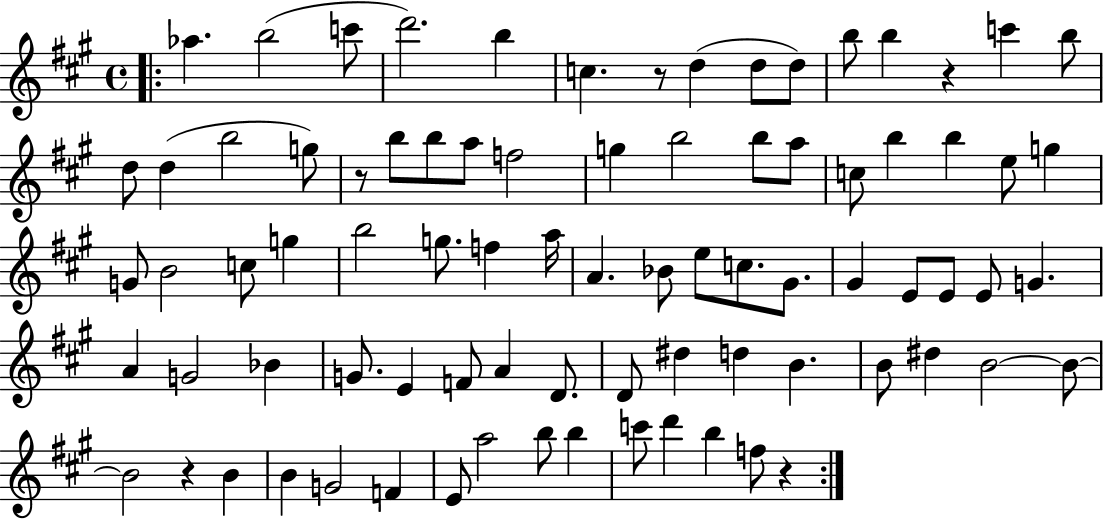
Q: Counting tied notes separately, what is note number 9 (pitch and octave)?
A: D5